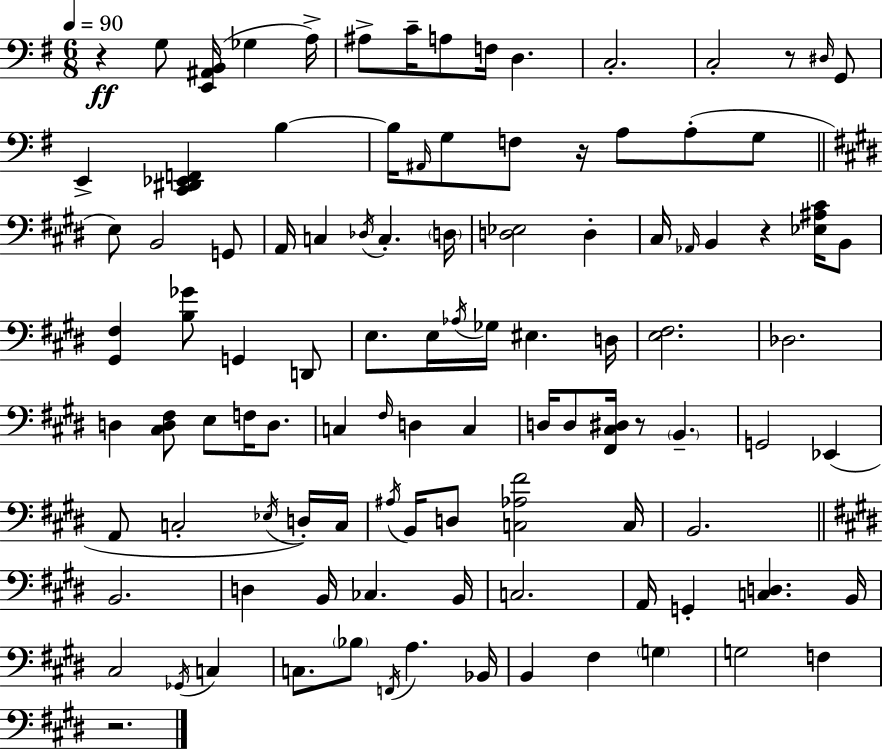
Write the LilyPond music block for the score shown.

{
  \clef bass
  \numericTimeSignature
  \time 6/8
  \key g \major
  \tempo 4 = 90
  r4\ff g8 <e, ais, b,>16( ges4 a16->) | ais8-> c'16-- a8 f16 d4. | c2.-. | c2-. r8 \grace { dis16 } g,8 | \break e,4-> <c, dis, ees, f,>4 b4~ | b16 \grace { ais,16 } g8 f8 r16 a8 a8-.( g8 | \bar "||" \break \key e \major e8) b,2 g,8 | a,16 c4 \acciaccatura { des16 } c4.-. \parenthesize d16 | <d ees>2 d4-. | cis16 \grace { aes,16 } b,4 r4 <ees ais cis'>16 b,8 | \break <gis, fis>4 <b ges'>8 g,4 d,8 | e8. e16 \acciaccatura { aes16 } ges16 eis4. d16 | <e fis>2. | des2. | \break d4 <cis d fis>8 e8 f16 d8. | c4 \grace { fis16 } d4 c4 | d16 d8 <fis, cis dis>16 r8 \parenthesize b,4.-- | g,2 ees,4( | \break a,8 c2-. \acciaccatura { ees16 } d16-.) c16 | \acciaccatura { ais16 } b,16 d8 <c aes fis'>2 c16 | b,2. | \bar "||" \break \key e \major b,2. | d4 b,16 ces4. b,16 | c2. | a,16 g,4-. <c d>4. b,16 | \break cis2 \acciaccatura { ges,16 } c4 | c8. \parenthesize bes8 \acciaccatura { f,16 } a4. bes,16 | b,4 fis4 \parenthesize g4 | g2 f4 | \break r2. | \bar "|."
}